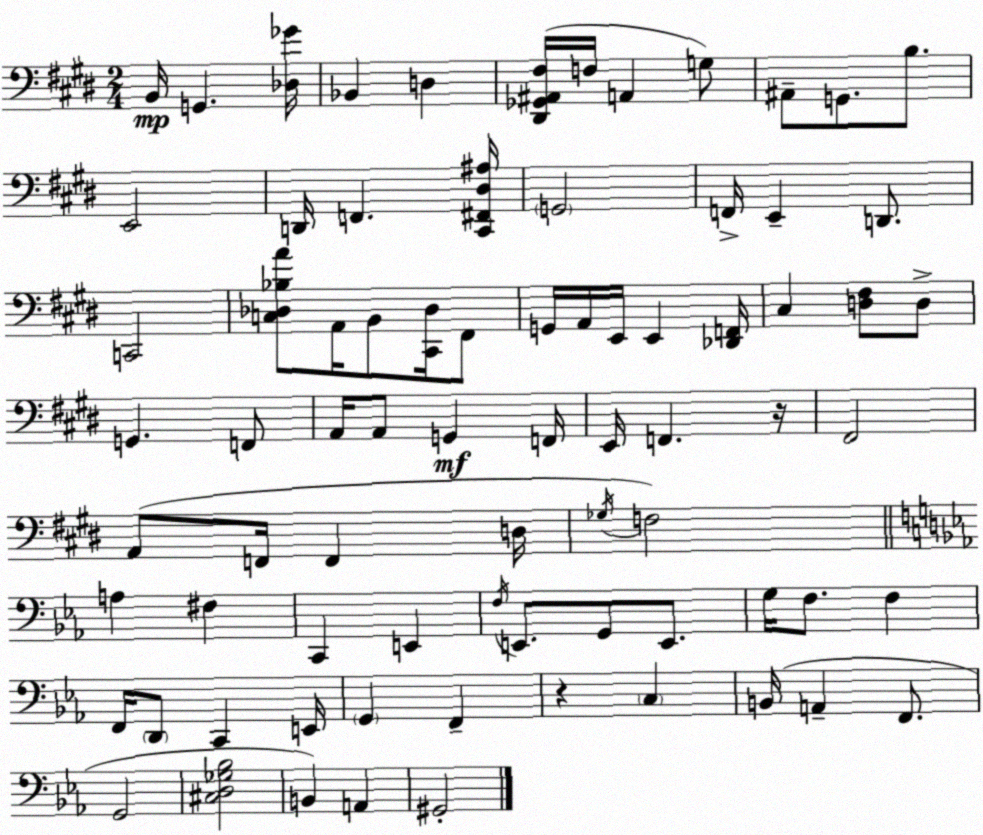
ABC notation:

X:1
T:
M:2/4
L:1/8
K:E clef=bass
!mp!B,,/2 =G,,3 [_D,_G]/2 | _B,,2 =D,2 | ([D,,_G,,^A,,F,]/2 =F,/2 =A,,2 =G,) | !tenuto!^A,, =G,,3/2 B,3/2 |
E,,4 | =D,,/2 =F,,3 [C,,^F,,^D,^A,]/2 | =G,,4 | !accent!=F,,/2 !tenuto!E,,2 =D,,3/2 |
=C,,4 | [=C,_D,_B,A] A,,/2 =B,, [^C,,_D,]/2 F,, | =G,,/2 A,,/2 E,,/2 E,,2 [_D,,=F,,]/2 | C,2 [=D,F,] !accent!=D, |
=G,,3 =F,, | A,,/2 A,, !mf!=G,,2 =F,,/2 | E,,/2 =F,,3 z/2 | F,,4 |
(A,, =F,,/2 =F,,2 =D,/2 | {/_G,/2} =F,4) ||
K:Eb clef=bass
=A,2 ^F,2 | C,,2 =E,,2 | {/F,/2} =E,,3/2 G,, =E,,3/2 | G,/2 F,3/2 F,2 |
F,,/2 D,, C,,2 =E,,/2 | G,,2 !tenuto!F,,2 | z2 C,2 | (=B,,/2 !tenuto!=A,,2 F,,3/2 |
G,,4 | [^C,D,_G,B,]4 | =B,,2) =A,,2 | .^G,,4 |]